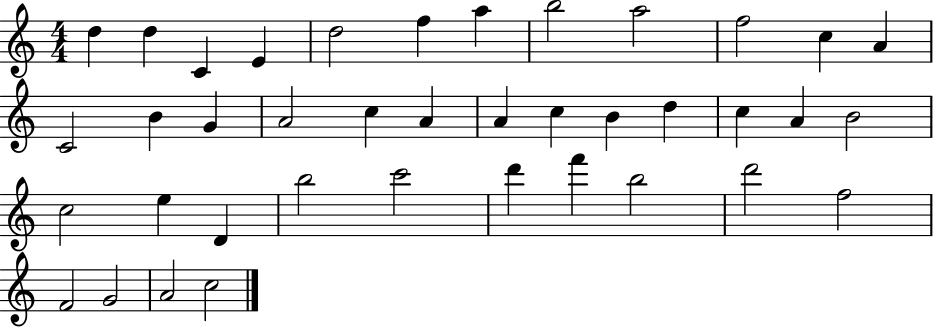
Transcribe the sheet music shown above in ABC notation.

X:1
T:
M:4/4
L:1/8
K:C
d2 d2 C2 E2 | d4 f2 a2 | b4 a4 | f4 c2 A2 |
C4 B2 G2 | A4 c2 A2 | A2 c2 B2 d2 | c2 A2 B4 |
c4 e2 D2 | b4 c'4 | d'2 f'2 b4 | d'4 f4 |
F4 G4 | A4 c4 |]